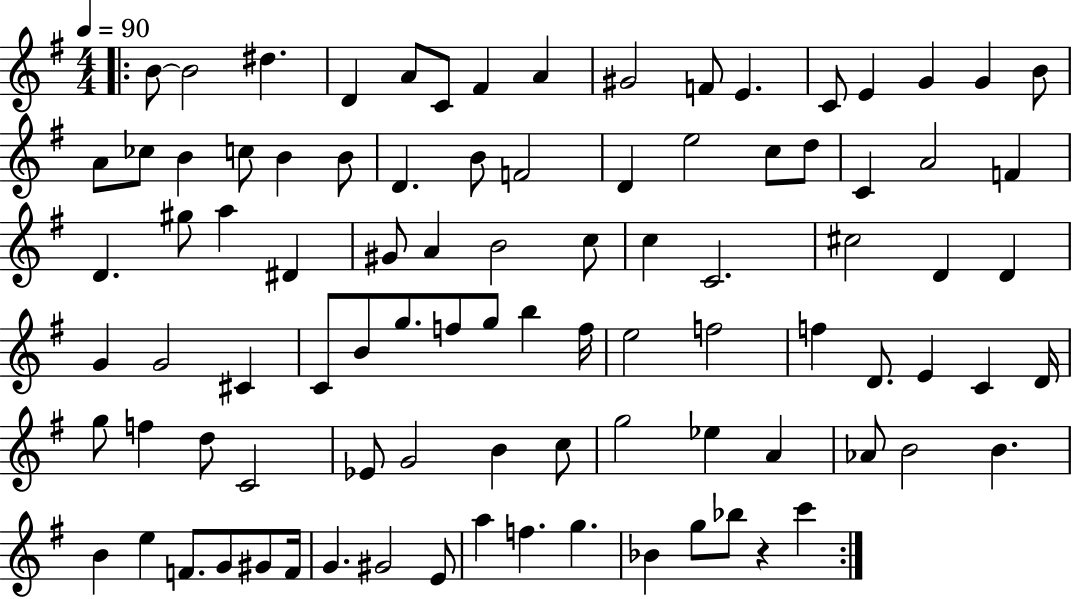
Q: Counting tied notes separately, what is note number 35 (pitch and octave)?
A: A5